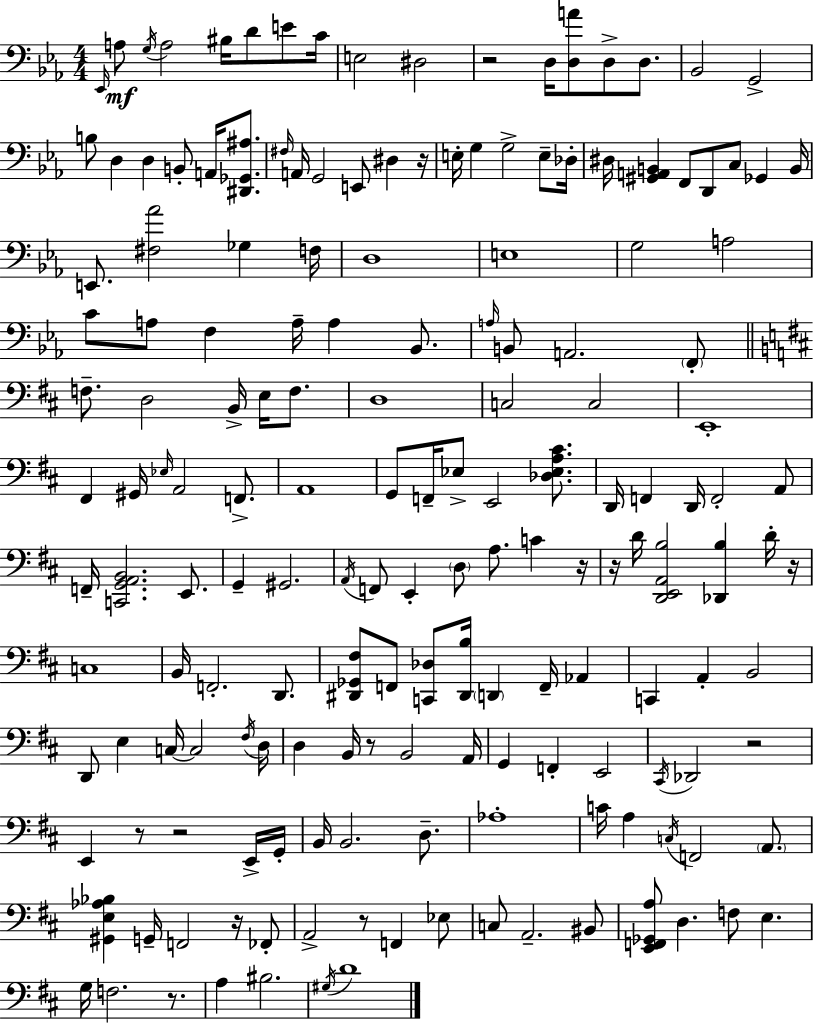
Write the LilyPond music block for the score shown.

{
  \clef bass
  \numericTimeSignature
  \time 4/4
  \key c \minor
  \grace { ees,16 }\mf a8 \acciaccatura { g16 } a2 bis16 d'8 e'8 c'16 | e2 dis2 | r2 d16 <d a'>8 d8-> d8. | bes,2 g,2-> | \break b8 d4 d4 b,8-. a,16 <dis, ges, ais>8. | \grace { fis16 } a,16 g,2 e,8 dis4 r16 | e16-. g4 g2-> e8-- des16-. | dis16 <gis, a, b,>4 f,8 d,8 c8 ges,4 b,16 | \break e,8. <fis aes'>2 ges4 f16 | d1 | e1 | g2 a2 | \break c'8 a8 f4 a16-- a4 bes,8. | \grace { a16 } b,8 a,2. \parenthesize f,8-. | \bar "||" \break \key b \minor f8.-- d2 b,16-> e16 f8. | d1 | c2 c2 | e,1-. | \break fis,4 gis,16 \grace { ees16 } a,2 f,8.-> | a,1 | g,8 f,16-- ees8-> e,2 <des ees a cis'>8. | d,16 f,4 d,16 f,2-. a,8 | \break f,16-- <c, g, a, b,>2. e,8. | g,4-- gis,2. | \acciaccatura { a,16 } f,8 e,4-. \parenthesize d8 a8. c'4 r16 | r16 d'16 <d, e, a, b>2 <des, b>4 d'16-. r16 | \break c1 | b,16 f,2.-. d,8. | <dis, ges, fis>8 f,8 <c, des>8 <dis, b>16 \parenthesize d,4 f,16-- aes,4 | c,4 a,4-. b,2 | \break d,8 e4 c16~ c2 \acciaccatura { fis16 } d16 | d4 b,16 r8 b,2 a,16 | g,4 f,4-. e,2 | \acciaccatura { cis,16 } des,2 r2 | \break e,4 r8 r2 e,16-> g,16-. | b,16 b,2. d8.-- | aes1-. | c'16 a4 \acciaccatura { c16 } f,2 \parenthesize a,8. | \break <gis, e aes bes>4 g,16-- f,2 r16 fes,8-. | a,2-> r8 f,4 ees8 | c8 a,2.-- bis,8 | <e, f, ges, a>8 d4. f8 e4. | \break g16 f2. r8. | a4 bis2. | \acciaccatura { gis16 } d'1 | \bar "|."
}